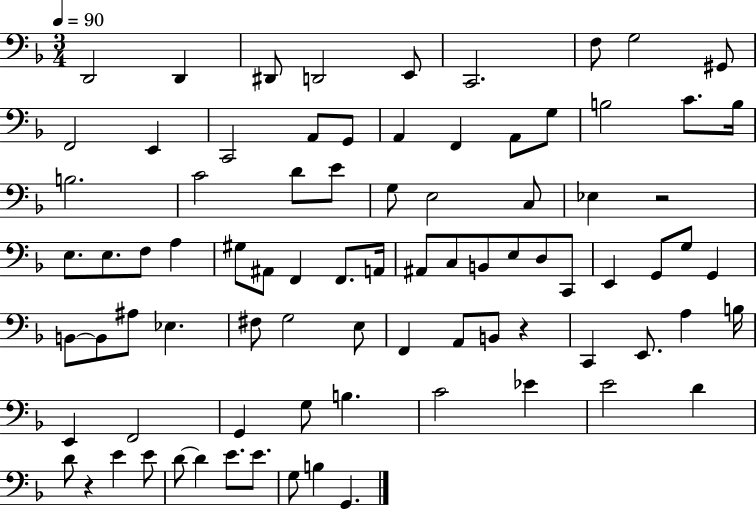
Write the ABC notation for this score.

X:1
T:
M:3/4
L:1/8
Q:1/4=90
K:F clef=bass
D,,4 D,,2 | ^D,, =D,,4 E,, | C,,6 | F, G,4 ^G,, |
F,,4 E,,2 | C,,4 A,, G,, | A,,2 F,,2 A,, G, | =B,4 C3/2 =B,/2 |
=B,6 | C4 D E | G, E,4 C, | _E,2 z4 |
E,3/2 E,3/2 F, A,2 | ^G, ^A,, F,,2 F,,3/2 =A,,/2 | ^A,, C, =B,, E, D, C,, | E,,2 G,, G, G,,2 |
=B,,- =B,, ^A, _E,3 | ^F, G,4 E, | F,,2 A,, =B,, z2 | C,,2 E,,3/2 A,2 =B,/2 |
E,,2 F,,4 | G,,2 G, =B,3 | C4 _E2 | E4 D2 |
D z2 E2 E | D- D2 E3/2 E3/2 | G, =B,2 G,,3 |]